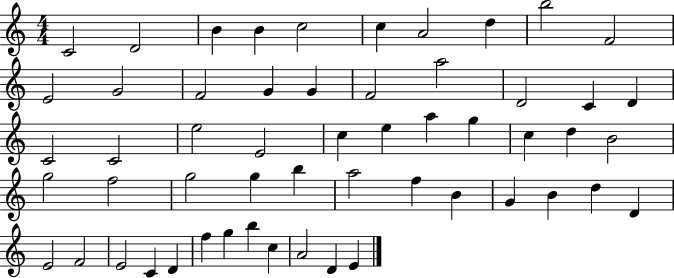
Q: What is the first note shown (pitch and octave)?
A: C4